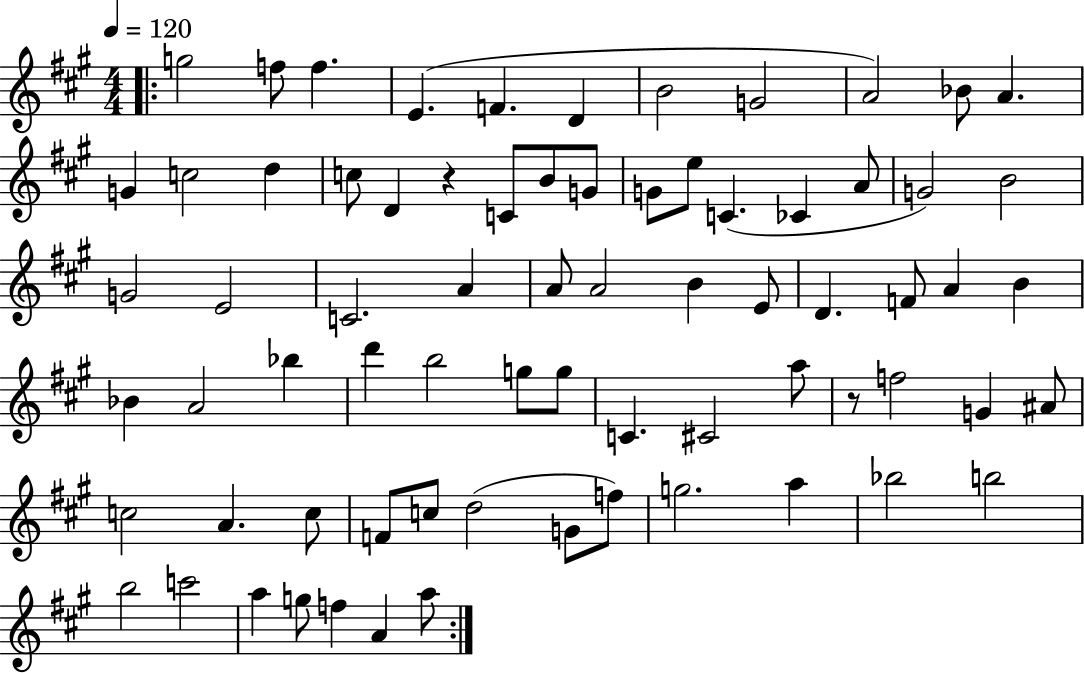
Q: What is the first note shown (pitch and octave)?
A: G5